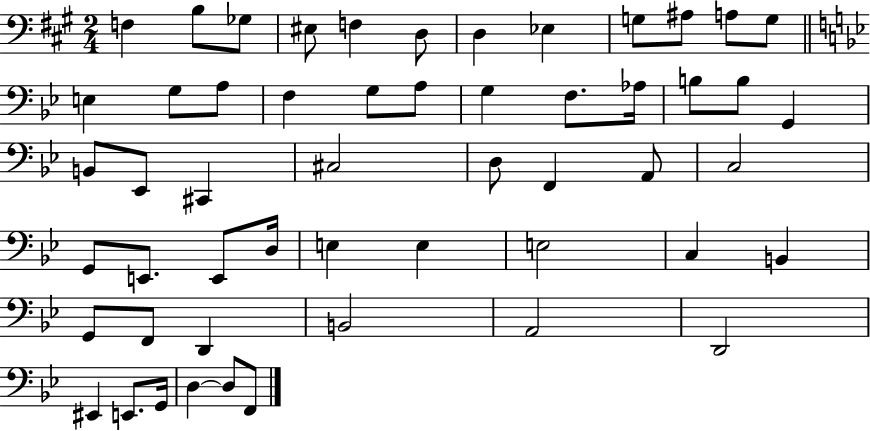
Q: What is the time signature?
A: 2/4